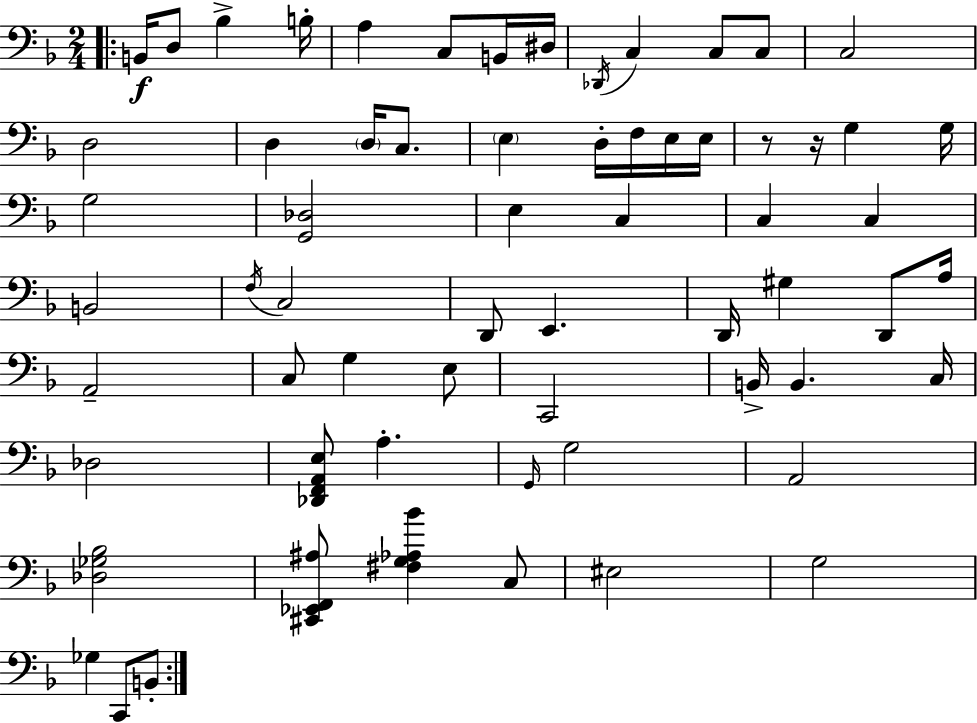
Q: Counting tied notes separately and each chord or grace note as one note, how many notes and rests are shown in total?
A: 64